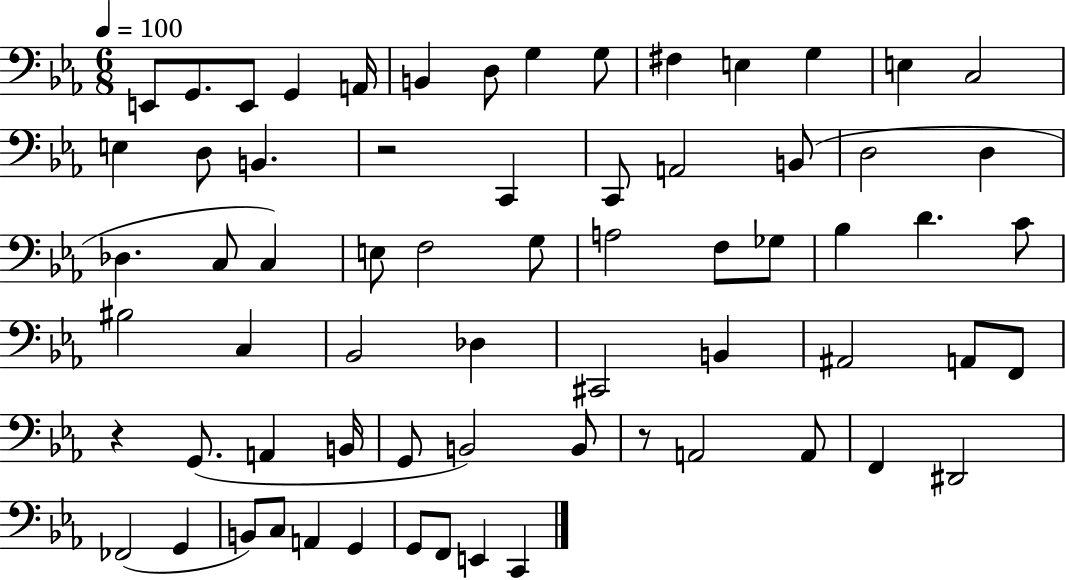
X:1
T:
M:6/8
L:1/8
Q:1/4=100
K:Eb clef=bass
=E,, G,,3/2 =E,, G,,2 =A,,/2 | =B,,2 D, G,2 G, | ^F,2 =E,2 G,2 | =E,2 C,4 |
=E,2 D, =B,,3 | z4 C,,2 | C,, =A,,4 (=B,, | D,4 D,2 |
_D,3 C, C,2) | =E, F,4 G, | =A,4 F, _G, | B,2 D3 C |
^B,4 C,2 | B,,4 _D,2 | ^C,,4 =B,,2 | ^A,,4 =A,, F,, |
z2 (G,,3/2 =A,,2 =B,,/2 | G,, =B,,4) =B,, | z =A,,4 =A,, | F,,2 ^D,,4 |
(_F,,4 G,,2 | =B,,) C, =A,,2 G,,2 | G,, F,, =E,,2 C,,2 |]